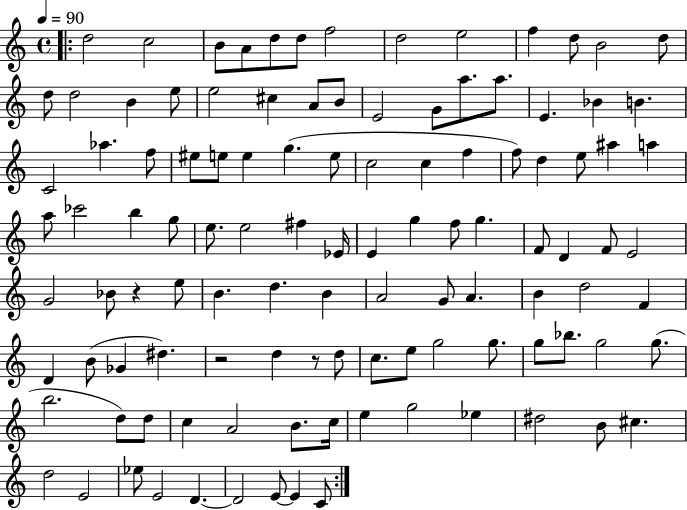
X:1
T:
M:C
L:1/8
Q:1/4=90
K:C
|: d4 c4 | B A d d f4 | d4 e4 | f2 d B4 d |
d d4 B2 e | e4 ^c2 A B | E4 G a3/2 a3/2 | E3 _B2 =B3 |
C4 _a3 f | ^e =e =e2 (g3 =e | c4 c2 f2 | f) d2 e ^a2 =a2 |
a _c'4 b2 g | e3/2 e4 ^f2 _E/2 | E2 g2 f g3 | F D2 F E4 |
G4 _B z2 e | B3 d3 B2 | A4 G A3 | B2 d4 F2 |
D2 (B _G2 ^d3) | z4 d2 z d | c3/2 e g4 g3/2 | g _b3/2 g4 (g3/2 |
b6 d) d | c2 A4 B3/2 c/2 | e2 g4 _e2 | ^d4 B ^c3 |
d4 E4 | _e =E4 D3- | D4 E- E2 C :|